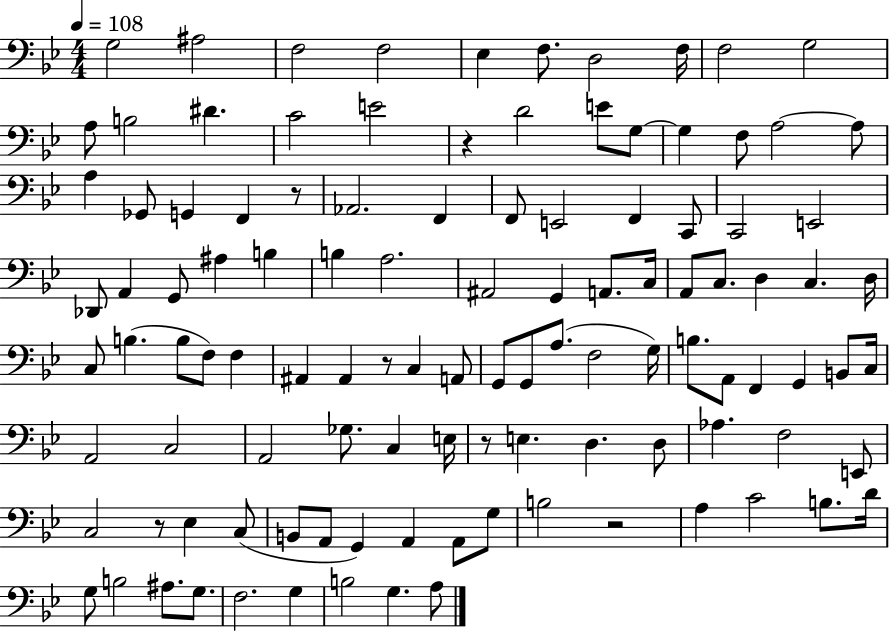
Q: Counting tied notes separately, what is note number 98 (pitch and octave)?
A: B3